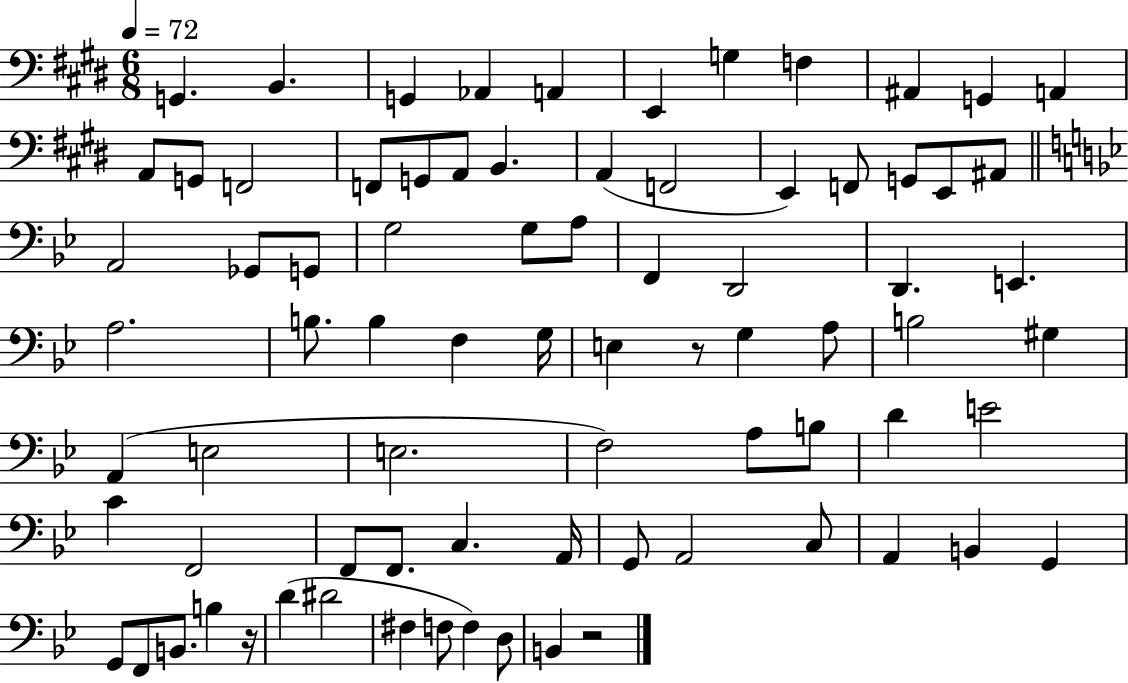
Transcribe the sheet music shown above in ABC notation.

X:1
T:
M:6/8
L:1/8
Q:1/4=72
K:E clef=bass
=G,,3 B,,3 | =G,,2 _A,,2 =A,,2 | E,,2 =G,2 =F,2 | ^A,,2 =G,,2 =A,,2 |
A,, =G,, =F,,4 | =F,, =G,, A,, B,,3 | (A,,2 =F,,4 | E,,2) =F,, =G,, E,, ^A,, ||
K:Bb clef=bass
A,,4 _G,, =G,, | G,4 G, A, | F,,2 D,,4 | D,,3 =E,,3 |
A,6 | =B,3/2 =B,2 F,2 G,/2 | =E,2 z G,2 A, | =B,4 ^G,2 |
(A,,2 =E,4 | =E,6 | F,4) A, =B, | D2 =E4 |
C2 F,,4 | F,, F,,3/2 C,3 A,,/2 | G,, A,,4 C, | A,,2 =B,,2 G,,2 |
G,, F,, =B,,3/2 =B,2 z/2 | (D2 ^D4 | ^F,2 =F, =F,2) D, | =B,,2 z4 |]